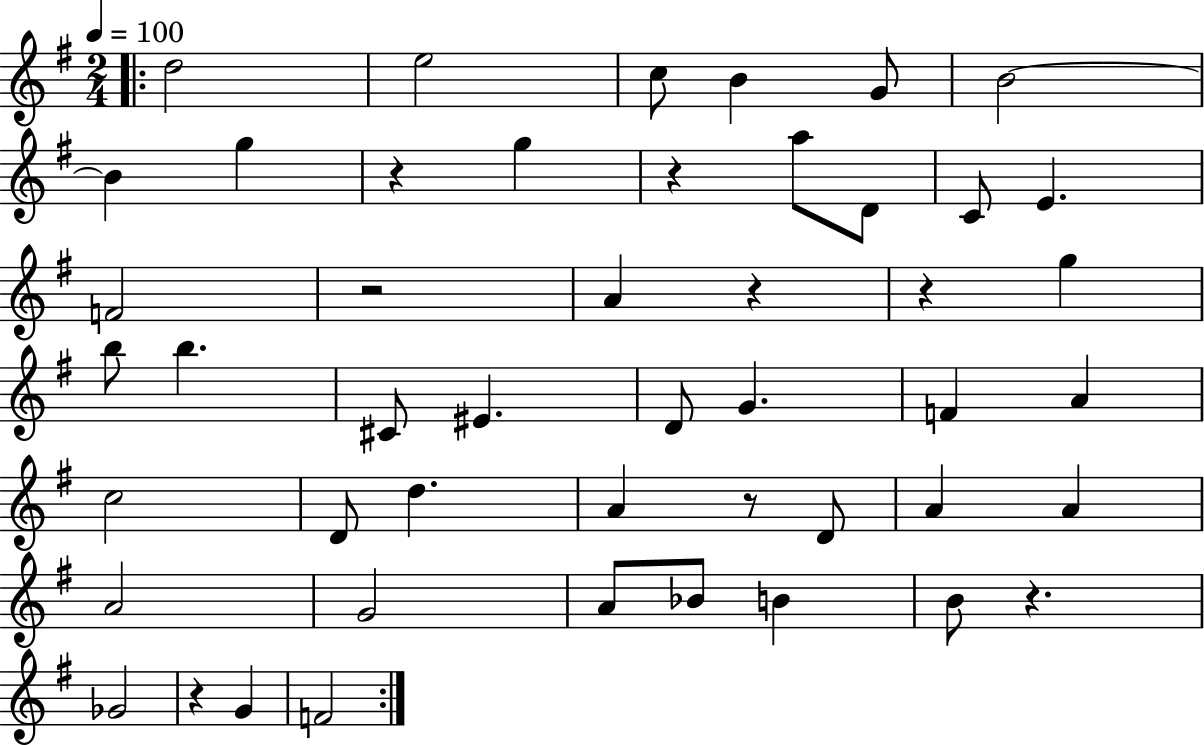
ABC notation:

X:1
T:
M:2/4
L:1/8
Q:1/4=100
K:G
|: d4 | e4 | c B2 G | B4- |
B2 g2 | z2 g2 | z2 a D | C E3 |
=F4 | z4 | A2 z2 | z2 g2 |
b b3 | ^C ^E3 | D G3 | =F2 A2 |
c4 | D d3 | A2 z D | A2 A2 |
A4 | G4 | A _B =B2 | B z3 |
_G4 | z2 G2 | =F4 :|